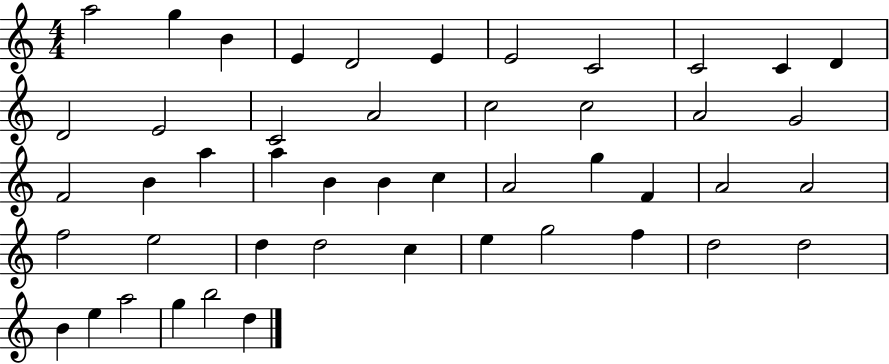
A5/h G5/q B4/q E4/q D4/h E4/q E4/h C4/h C4/h C4/q D4/q D4/h E4/h C4/h A4/h C5/h C5/h A4/h G4/h F4/h B4/q A5/q A5/q B4/q B4/q C5/q A4/h G5/q F4/q A4/h A4/h F5/h E5/h D5/q D5/h C5/q E5/q G5/h F5/q D5/h D5/h B4/q E5/q A5/h G5/q B5/h D5/q